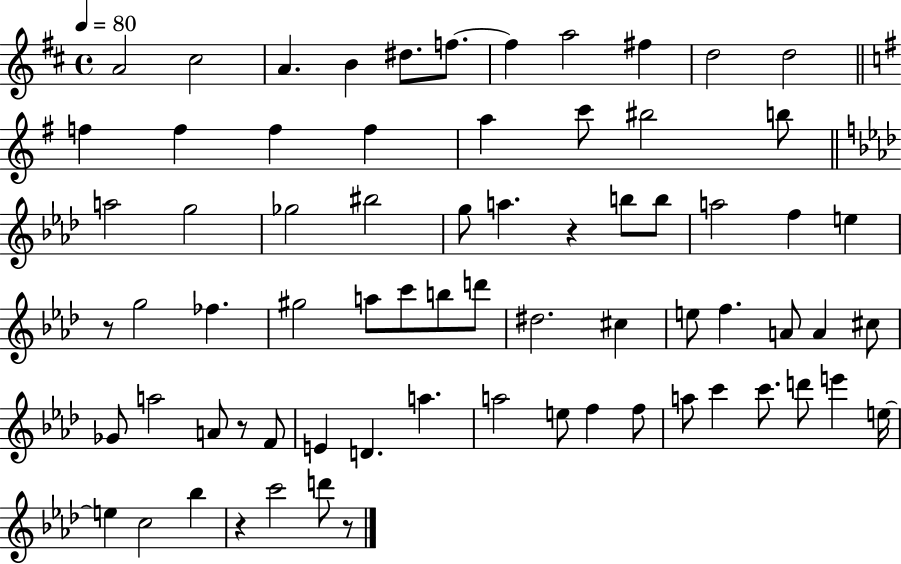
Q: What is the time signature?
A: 4/4